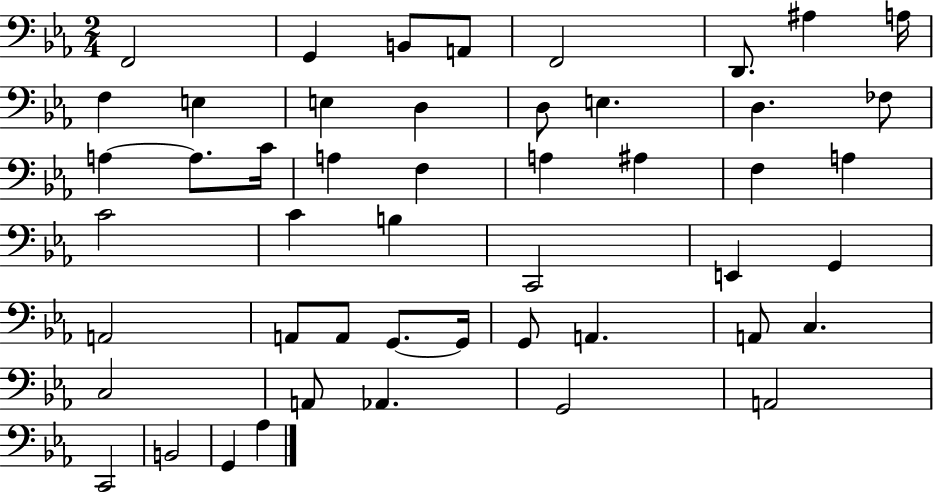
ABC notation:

X:1
T:
M:2/4
L:1/8
K:Eb clef=bass
F,,4 | G,,2 =B,, =A,, | F,,4 | D,,3/2 ^A,2 =A,/2 |
F,2 =E,2 | =E,2 D,2 | D, =E,3 | D,3 _F, |
=A,2- =A,3/2 C/2 | =A,2 F,2 | =A,2 ^A,2 | F,2 =A,2 |
C4 | C2 =B,2 | C,,4 | =E,,2 G,,2 |
=A,,4 | =A,, =A,, G,,3/2- G,,/2 | G,, =A,,3 | =A,, C,3 |
C,4 | =A,, _A,,3 | G,,4 | =A,,4 |
C,,4 | =B,,4 | G,,2 A,2 |]